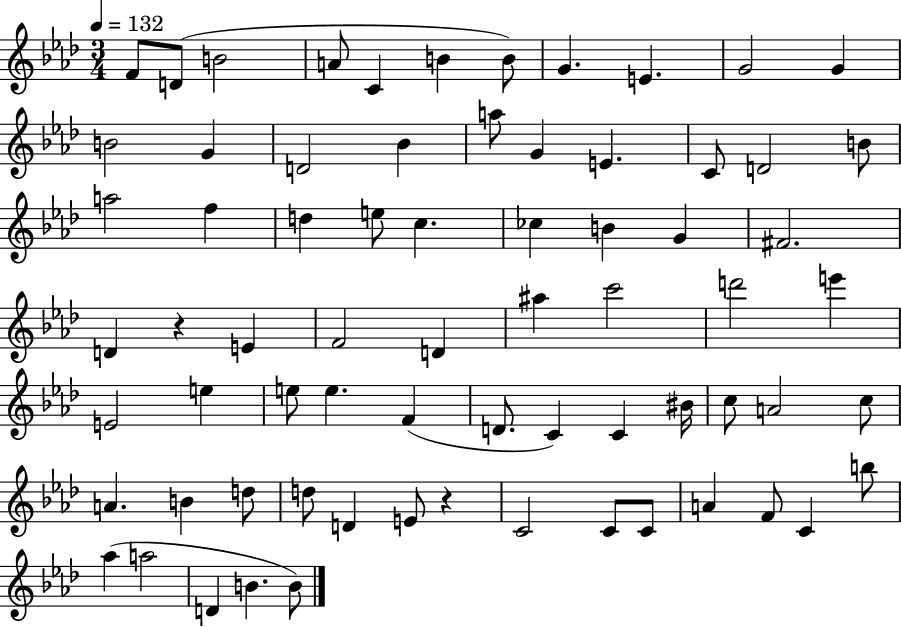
{
  \clef treble
  \numericTimeSignature
  \time 3/4
  \key aes \major
  \tempo 4 = 132
  f'8 d'8( b'2 | a'8 c'4 b'4 b'8) | g'4. e'4. | g'2 g'4 | \break b'2 g'4 | d'2 bes'4 | a''8 g'4 e'4. | c'8 d'2 b'8 | \break a''2 f''4 | d''4 e''8 c''4. | ces''4 b'4 g'4 | fis'2. | \break d'4 r4 e'4 | f'2 d'4 | ais''4 c'''2 | d'''2 e'''4 | \break e'2 e''4 | e''8 e''4. f'4( | d'8. c'4) c'4 bis'16 | c''8 a'2 c''8 | \break a'4. b'4 d''8 | d''8 d'4 e'8 r4 | c'2 c'8 c'8 | a'4 f'8 c'4 b''8 | \break aes''4( a''2 | d'4 b'4. b'8) | \bar "|."
}